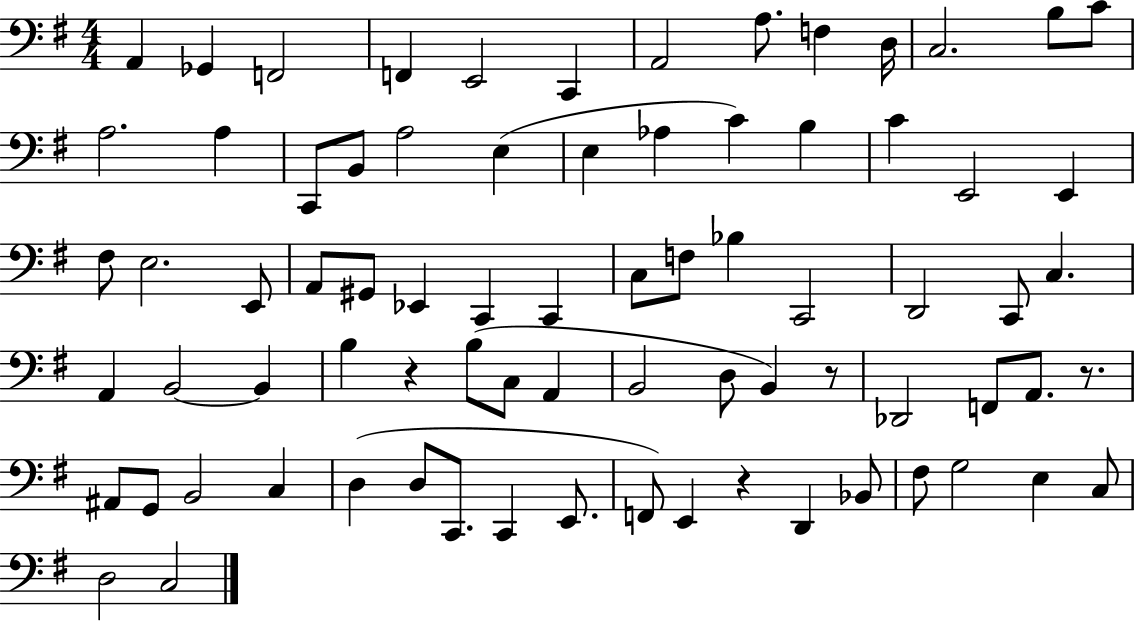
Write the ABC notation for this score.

X:1
T:
M:4/4
L:1/8
K:G clef=bass
A,,2 _G,,2 =F,,4 | =F,,2 E,,4 C,,2 | A,,4 A,3/2 =F,2 D,/2 | C,6 B, C |
A,6 A,2 | C,, B,, A,4 (E,2 | E,2 _A,2 C2) B,2 | C2 E,,4 E,,2 |
F, E,6 E,, | A,, ^G,, _E,,2 C,,2 C,,2 | C, =F, _B,2 C,,4 | D,,4 C,, C,3 |
A,,2 B,,4- B,,2 | B,2 z2 (B, C, A,,2 | B,,4 D, B,,2) z | _D,,4 =F,, A,,3/2 z3/2 |
^A,, G,, B,,4 C,2 | (D,2 D, C,,3/2 C,,2 E,,3/2 | =F,,) E,,2 z2 D,,2 _B,, | F, G,4 E,2 C, |
D,4 C,4 |]